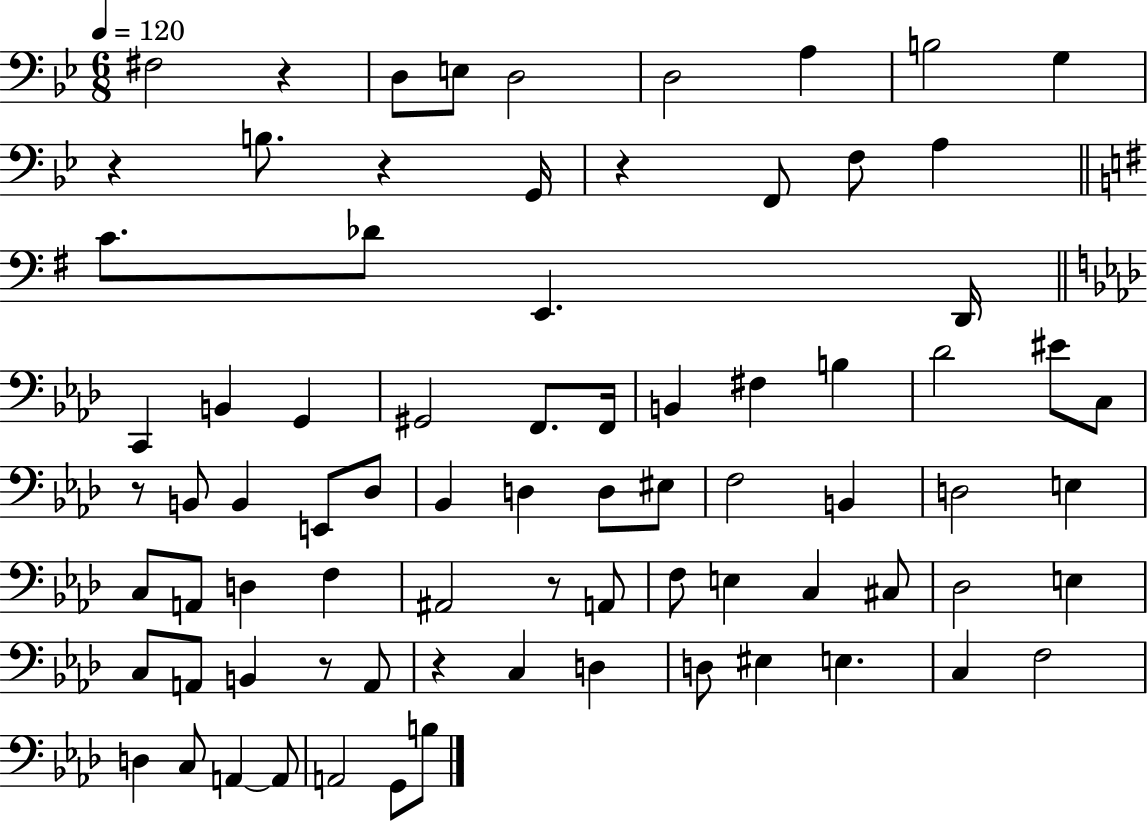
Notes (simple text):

F#3/h R/q D3/e E3/e D3/h D3/h A3/q B3/h G3/q R/q B3/e. R/q G2/s R/q F2/e F3/e A3/q C4/e. Db4/e E2/q. D2/s C2/q B2/q G2/q G#2/h F2/e. F2/s B2/q F#3/q B3/q Db4/h E#4/e C3/e R/e B2/e B2/q E2/e Db3/e Bb2/q D3/q D3/e E#3/e F3/h B2/q D3/h E3/q C3/e A2/e D3/q F3/q A#2/h R/e A2/e F3/e E3/q C3/q C#3/e Db3/h E3/q C3/e A2/e B2/q R/e A2/e R/q C3/q D3/q D3/e E#3/q E3/q. C3/q F3/h D3/q C3/e A2/q A2/e A2/h G2/e B3/e